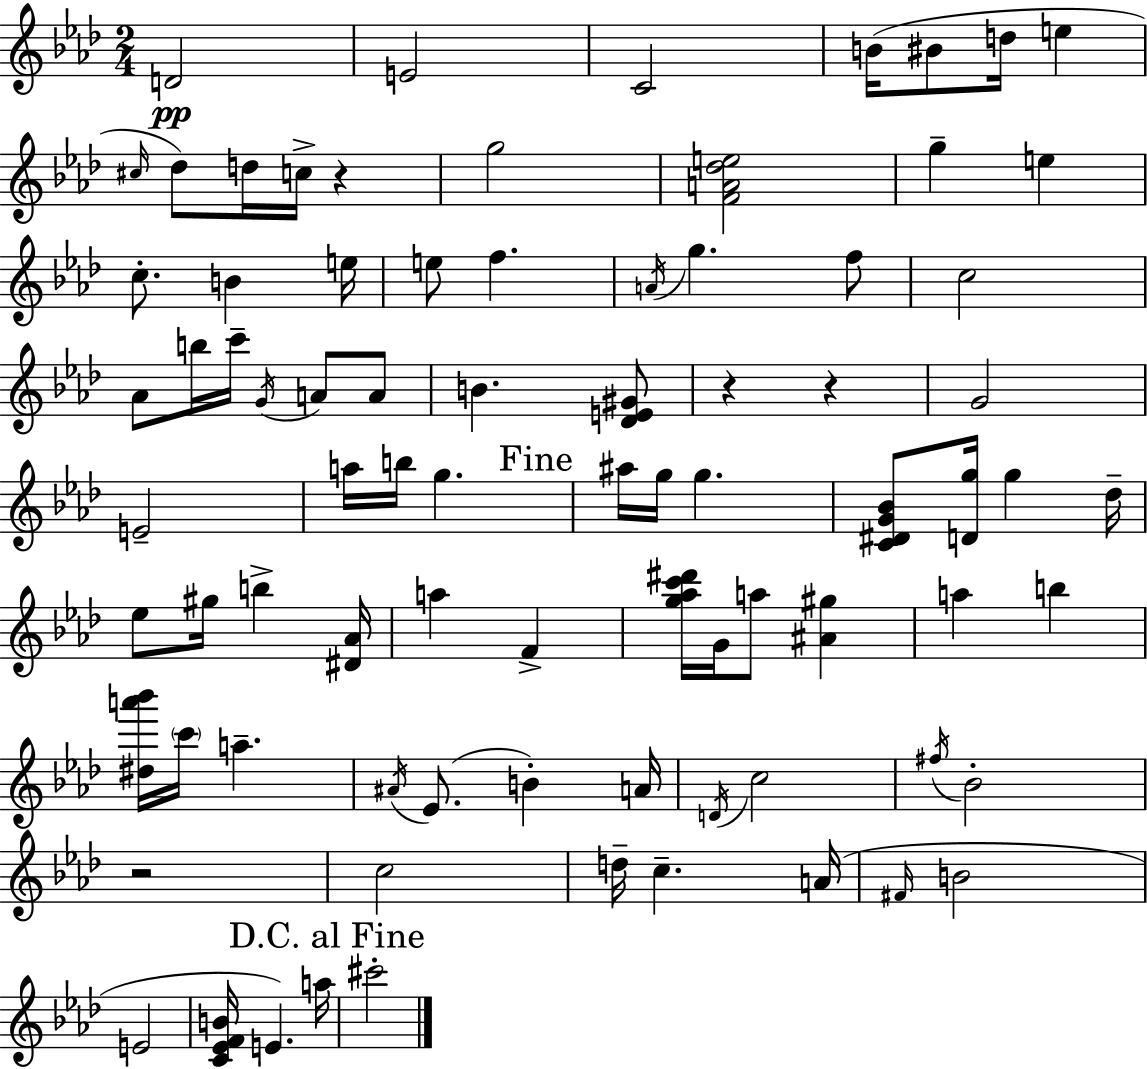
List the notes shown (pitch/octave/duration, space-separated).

D4/h E4/h C4/h B4/s B#4/e D5/s E5/q {C#5/s} Db5/e D5/s C5/s R/q G5/h [F4,A4,Db5,E5]/h G5/q E5/q C5/e. B4/q E5/s E5/e F5/q. {A4/s} G5/q. F5/e C5/h Ab4/e B5/s C6/s {G4/s} A4/e A4/e B4/q. [Db4,E4,G#4]/e R/q R/q G4/h E4/h A5/s B5/s G5/q. A#5/s G5/s G5/q. [C4,D#4,G4,Bb4]/e [D4,G5]/s G5/q Db5/s Eb5/e G#5/s B5/q [D#4,Ab4]/s A5/q F4/q [G5,Ab5,C6,D#6]/s G4/s A5/e [A#4,G#5]/q A5/q B5/q [D#5,A6,Bb6]/s C6/s A5/q. {A#4/s} Eb4/e. B4/q A4/s {D4/s} C5/h {F#5/s} Bb4/h R/h C5/h D5/s C5/q. A4/s {F#4/s} B4/h E4/h [C4,Eb4,F4,B4]/s E4/q. A5/s C#6/h